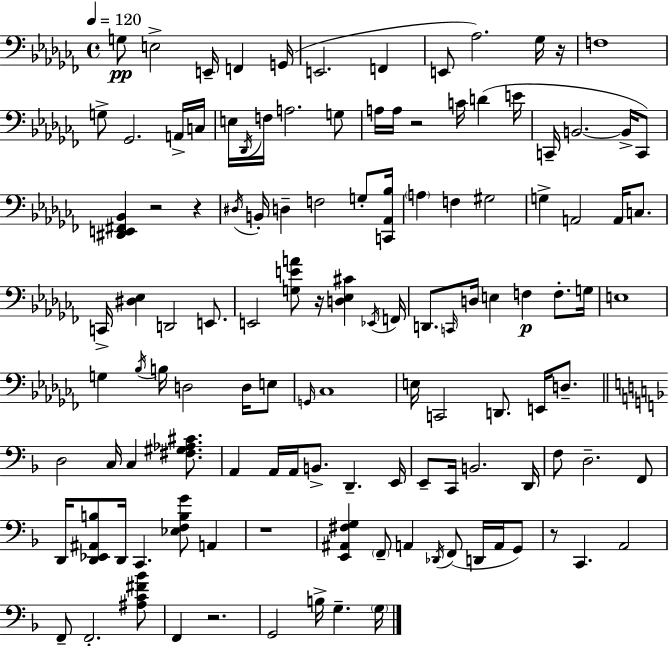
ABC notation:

X:1
T:
M:C
L:1/8
Q:1/4=120
K:Abm clef=bass
!pp!=G, !accent!=E,4 !tenuto!=E,,/2 =F,,2 (=G,,/2 | =E,,6 =F,,2 | =E,, A,6) G,/2 z/2 | =F,8 |
!accent!=G, _G,,6 !accent!=A,,/2 =C,/2 | =E,/2 {/D,,/2} =F,/2 =A,6 =G, | =A,/2 =A,/2 z4 =C/2 (=D2 =E/2 | !tenuto!=C,,/2 =B,,6- !accent!=B,,/2 =C,,) |
[^D,,=E,,^F,,B,,]2 z4 z2 | {/^D,/2} .=B,,/2 !tenuto!=D,2 =F,4 .=G, [=C,,A,,_B,]/2 | =A,2 =F,2 ^G,4 | !accent!=G,2 =A,,4 =A,,/2 =C,3/2 |
!accent!=C,,/2 [^D,E,]2 =D,,4 =E,,3/2 | =E,,4 [=G,=E=A] z/2 [=D,_E,^C]2 {/_E,,/2} =F,,/2 | =D,,3/2 {=C,,/2} =D,/2 =E,2 !p!=F,2 .=F,3/2 =G,/2 | =E,8 |
=G,2 {/B,/2} =B,/2 =D,4 =D,/2 =E, | {=G,,/2} C,8 | =E,/2 =C,,4 =D,,3/2 =E,,/2 !tenuto!=D,3/2 ||
K:F clef=bass
D,4 C,/2 C,2 [^F,^G,_A,^C]3/2 | A,,2 A,,/2 A,,/2 !accent!=B,,3/2 !tenuto!D,,3 E,,/2 | !tenuto!E,, C,,/2 =B,,6 D,,/2 | F, !tenuto!D,6 F,, |
D,,/2 [D,,_E,,^A,,=B,] D,,/2 C,,3 [_E,F,=B,G] =A,,2 | z8 | [E,,^A,,^F,G,]2 !tenuto!=F,, =A,,2 {/_D,,/2} (=F,, =D,,/2 =A,,/2 G,,) | z C,,3 A,,4 |
!tenuto!F,, .F,,6 [^A,C^FB] | F,,2 z6 | G,,4 !accent!=B,/2 !tenuto!G,3 G,/2 |]